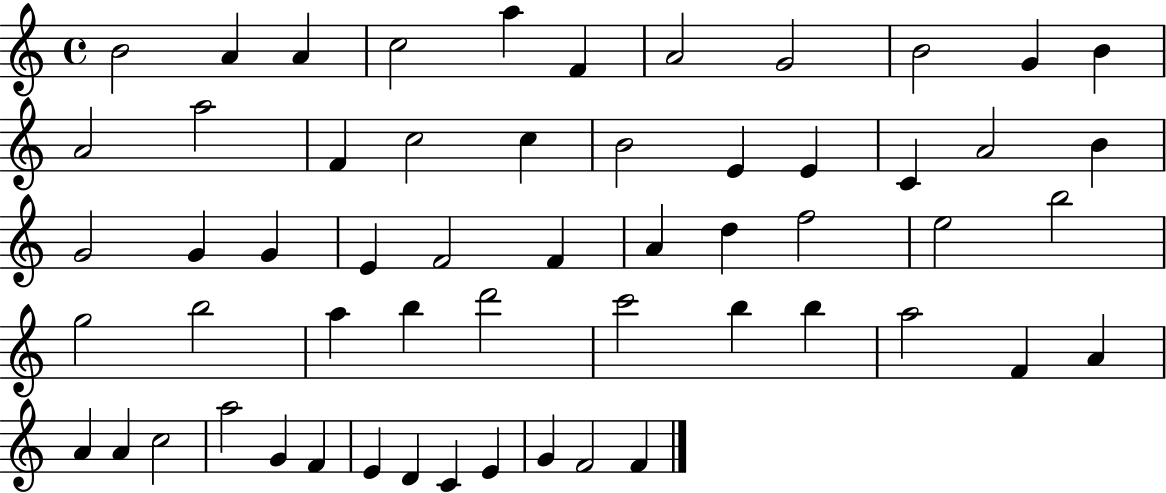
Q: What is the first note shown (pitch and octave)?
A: B4